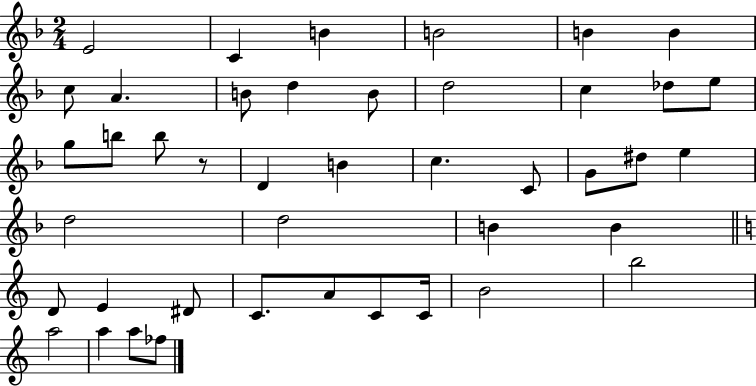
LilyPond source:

{
  \clef treble
  \numericTimeSignature
  \time 2/4
  \key f \major
  e'2 | c'4 b'4 | b'2 | b'4 b'4 | \break c''8 a'4. | b'8 d''4 b'8 | d''2 | c''4 des''8 e''8 | \break g''8 b''8 b''8 r8 | d'4 b'4 | c''4. c'8 | g'8 dis''8 e''4 | \break d''2 | d''2 | b'4 b'4 | \bar "||" \break \key c \major d'8 e'4 dis'8 | c'8. a'8 c'8 c'16 | b'2 | b''2 | \break a''2 | a''4 a''8 fes''8 | \bar "|."
}